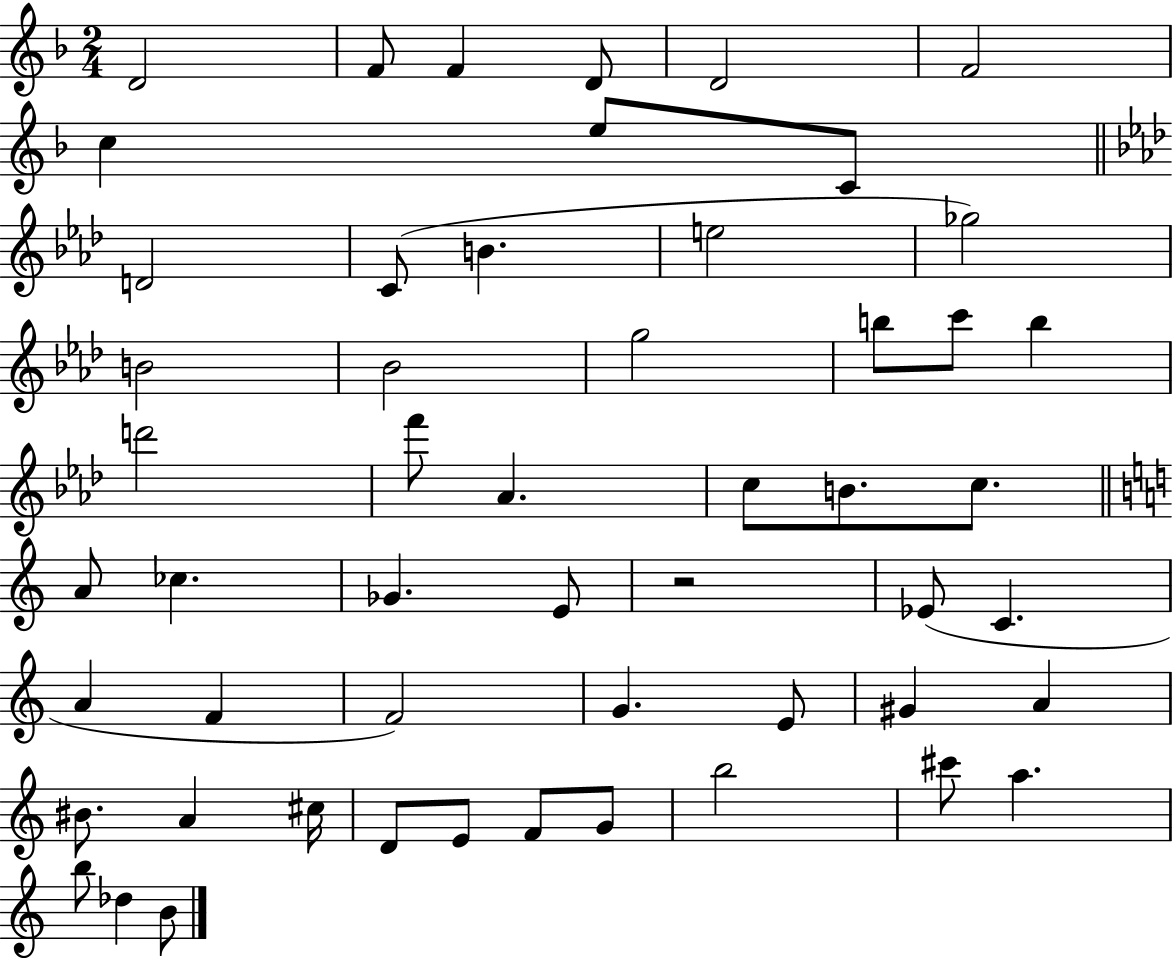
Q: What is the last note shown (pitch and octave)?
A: B4